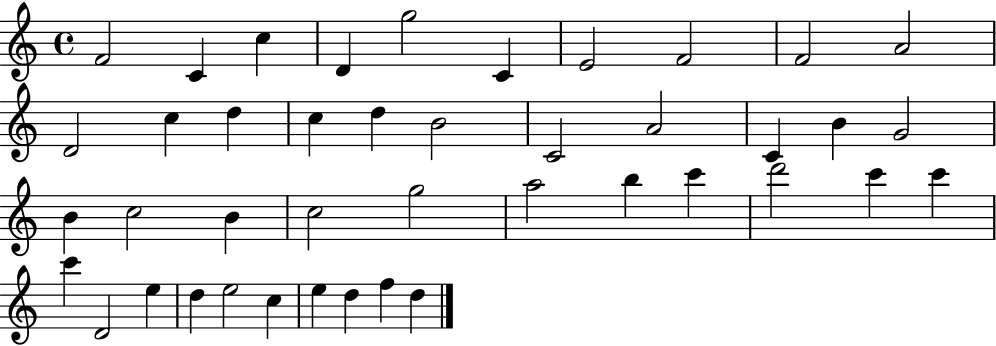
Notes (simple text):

F4/h C4/q C5/q D4/q G5/h C4/q E4/h F4/h F4/h A4/h D4/h C5/q D5/q C5/q D5/q B4/h C4/h A4/h C4/q B4/q G4/h B4/q C5/h B4/q C5/h G5/h A5/h B5/q C6/q D6/h C6/q C6/q C6/q D4/h E5/q D5/q E5/h C5/q E5/q D5/q F5/q D5/q